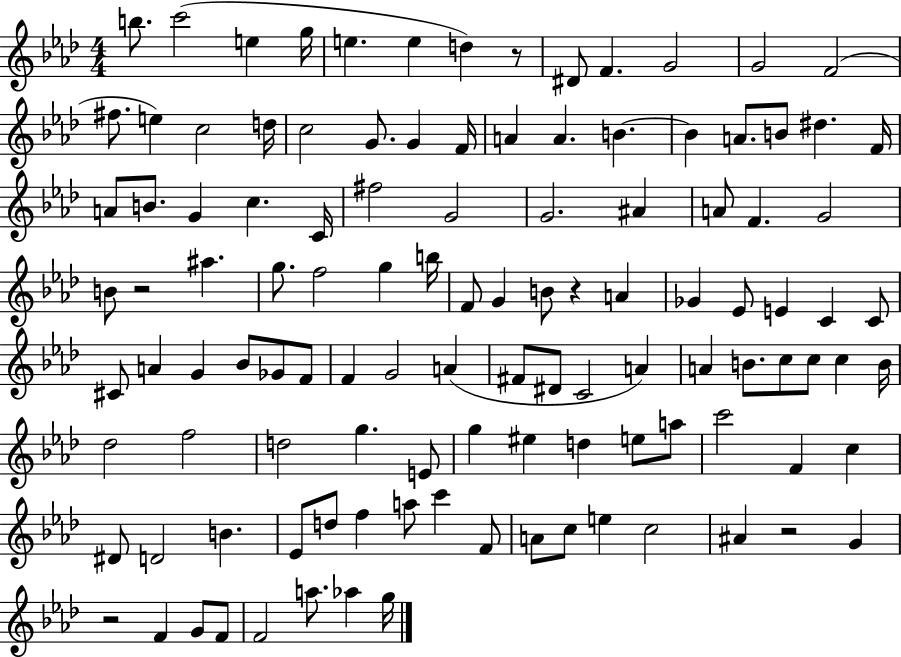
X:1
T:
M:4/4
L:1/8
K:Ab
=b3/2 (c'4 =e2 g/2 | =e3 =e2 =d2) z | ^D F3 G4 | G4 (F4 |
^f3/2 =e2) c4 =d/2 | c4 G3/2 G2 F/2 | =A2 =A3 =B3- | =B2 =A3/2 =B ^d3 F/2 |
=A =B3/2 G2 c3 C/2 | ^f4 G4 | G6 ^A2 | =A F3 G4 |
=B z4 ^a3 | g3/2 f4 g2 =b/2 | F G2 =B z2 =A2 | _G2 E =E2 C2 C |
^C =A2 G2 B _G F | F2 G4 (=A2 | ^F ^D C4 =A2) | =A2 =B3/2 c c c2 =B/2 |
d4 f4 | =d4 g3 =E | g2 ^e2 =d2 =e =a | c'4 F2 c2 |
^D =D4 =B3 | E =d f2 =a c'2 F | =A c =e2 c4 | ^A2 z4 G2 |
z4 F2 G F | F4 =a3/2 _a2 g/2 |]